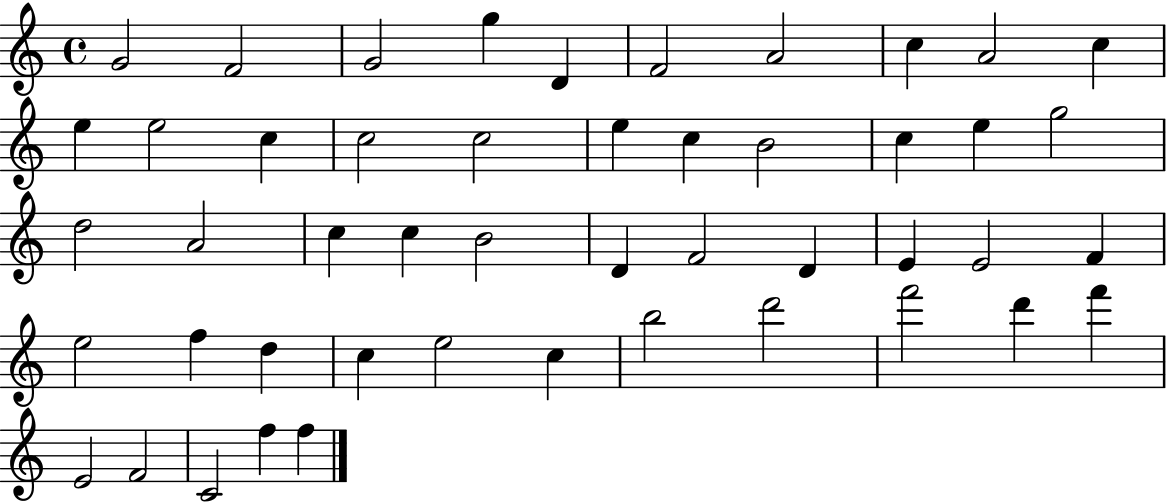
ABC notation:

X:1
T:
M:C
L:1/8
K:C
G4 F4 | G4 g2 D2 | F4 A4 | c2 A4 c2 |
e2 e4 c2 | c4 c4 | e2 c2 B4 | c2 e2 g4 |
d4 A4 | c2 c2 B4 | D2 F4 D2 | E2 E4 F2 |
e4 f2 d2 | c2 e4 c2 | b4 d'4 | f'4 d'2 f'2 |
E4 F4 | C4 f2 f2 |]